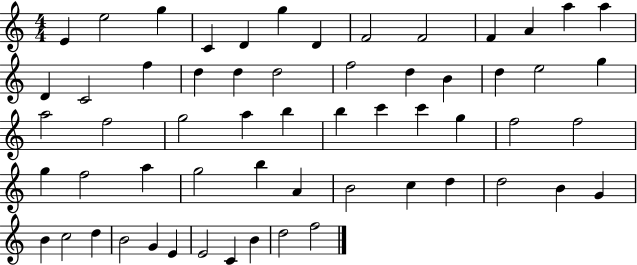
{
  \clef treble
  \numericTimeSignature
  \time 4/4
  \key c \major
  e'4 e''2 g''4 | c'4 d'4 g''4 d'4 | f'2 f'2 | f'4 a'4 a''4 a''4 | \break d'4 c'2 f''4 | d''4 d''4 d''2 | f''2 d''4 b'4 | d''4 e''2 g''4 | \break a''2 f''2 | g''2 a''4 b''4 | b''4 c'''4 c'''4 g''4 | f''2 f''2 | \break g''4 f''2 a''4 | g''2 b''4 a'4 | b'2 c''4 d''4 | d''2 b'4 g'4 | \break b'4 c''2 d''4 | b'2 g'4 e'4 | e'2 c'4 b'4 | d''2 f''2 | \break \bar "|."
}